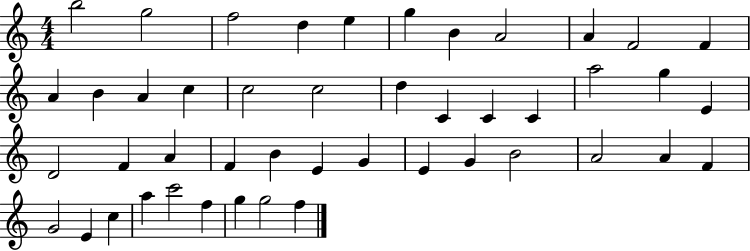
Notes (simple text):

B5/h G5/h F5/h D5/q E5/q G5/q B4/q A4/h A4/q F4/h F4/q A4/q B4/q A4/q C5/q C5/h C5/h D5/q C4/q C4/q C4/q A5/h G5/q E4/q D4/h F4/q A4/q F4/q B4/q E4/q G4/q E4/q G4/q B4/h A4/h A4/q F4/q G4/h E4/q C5/q A5/q C6/h F5/q G5/q G5/h F5/q